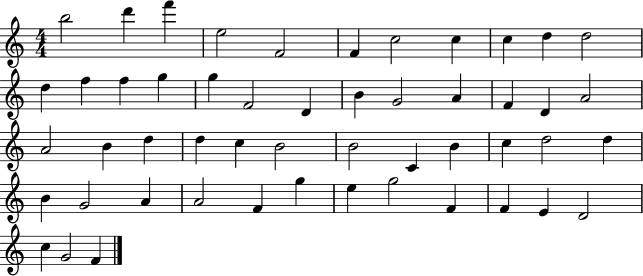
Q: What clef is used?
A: treble